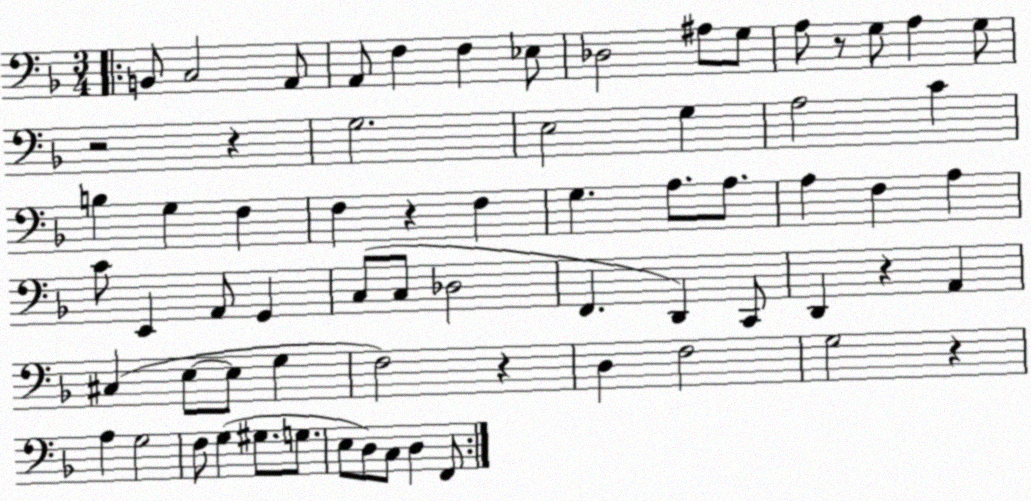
X:1
T:
M:3/4
L:1/8
K:F clef=bass
|: =B,, C,4 A,, | A,, F,2 F,2 _E, | _D,4 ^A, G, | A, z G, A,2 G, |
z4 z2 | G,6 | E,4 G,2 | A,4 C2 |
=B,2 G,2 F,2 | F,2 z2 F,2 | G,3 A,3/2 A,3/2 | A,2 F,2 A,2 |
C E,,2 A,, G,,2 | (C, C, _D,4 | F,,3 D,,2) C,, | D,,2 z2 A,,2 |
(^C,2 E,- E, G,2 | F,4) z2 | D,2 F,4 | G,4 z2 |
A,2 G,4 | F, (G,2 ^G,3/2 =G,3/2 | E, D,) C, D,2 F,, :|